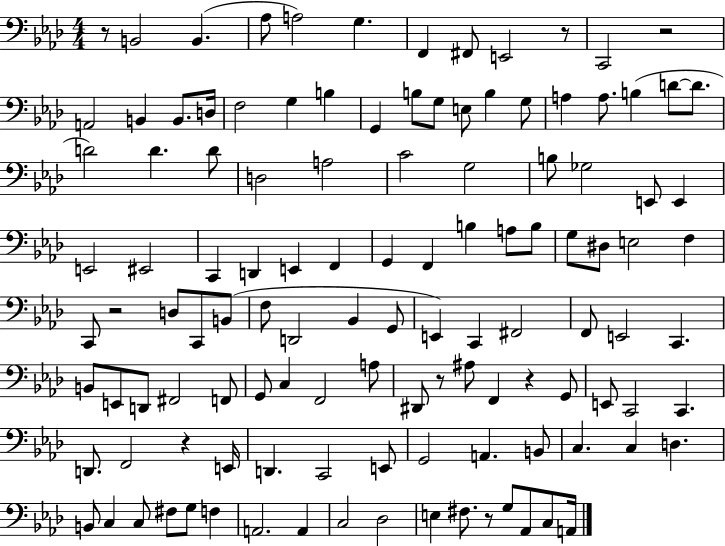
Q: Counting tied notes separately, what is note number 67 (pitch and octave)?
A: C2